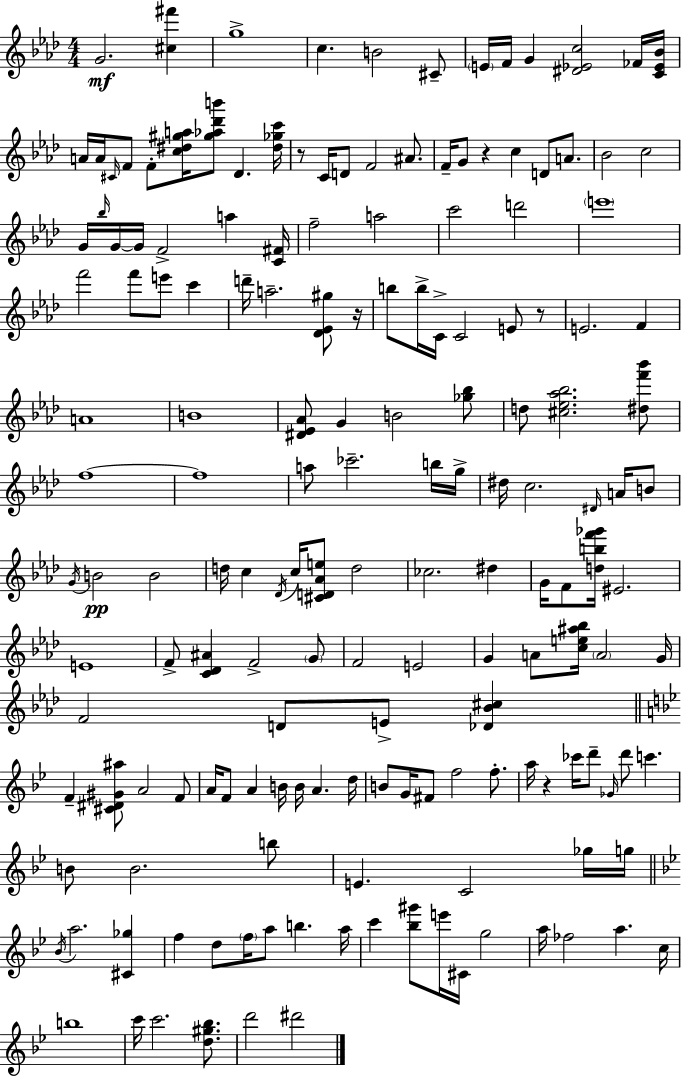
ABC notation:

X:1
T:
M:4/4
L:1/8
K:Ab
!mf!G6 [^c^f']2 | !accent!g8 | c3 =B4 !tenuto!^C | =E/2 F/2 G2 [^D_Ec]4 _F/2 [C_EB]/2 |
=A/2 =A/2 {^C/2} F .F [=c^d^g=a]/2 [^g_a_d'=b'] _D3 [^d_g=c']/2 | z C/2 =D F4 ^A3/2 | !tenuto!F/2 G z2 c2 =D =A3/2 | B4 c4 |
G/2 {b/2} G/2- G/2 !accent!F4 =a2 [C^F]/2 | !tenuto!f4 =a4 | c'4 =d'4 | =e'8 |
f'4 f' =e' c'2 | !tenuto!=d'/2 !tenuto!=a6 [_DE^g] z/2 | =b !accent!=b/2 !accent!C/2 C4 =E z | =E6 F2 |
=A8 | =B8 | [^DEA] G2 =B4 [_g_b] | =d [^ceab]6 [^df'b'] |
f8- | f8 | =a !tenuto!_c'6 =b/2 !accent!g/2 | ^d/2 c6 {^D/2} =A/2 =B |
{/G/2} !pp!=B4 =B4 | =d/2 c2 {/_D/2} c/2 [^C=DA=e] =d4 | _c6 ^d2 | G/2 F [=d=bf'_g']/2 ^E6 |
=E8 | !accent!F [CD^A]2 !accent!F4 G | F4 =E4 | G2 =A [c=e^ab]/2 =A4 G/2 |
F4 =D !accent!=E [_DB^c]2 ||
K:Bb
!tenuto!F2 [^C^D^G^a] =A4 F | A/2 F A2 =B/2 =B/2 A3 d/2 | =B G/2 ^F =f4 .=f3/2 | a/2 z2 _c'/2 !tenuto!d' {_G/2} d' =c'3 |
=B =B6 =b | =E3 C4 _g/2 =g/2 ||
K:Bb
{/B/2} a6 [^C_g]2 | f2 d f/2 a =b3 a/2 | c'2 [b^g'] =e'/2 ^C/2 =g4 | a/2 _f4 a3 c/2 |
=b8 | c'/2 c'6 [d^gb]3/2 | d'4 ^d'4 |]